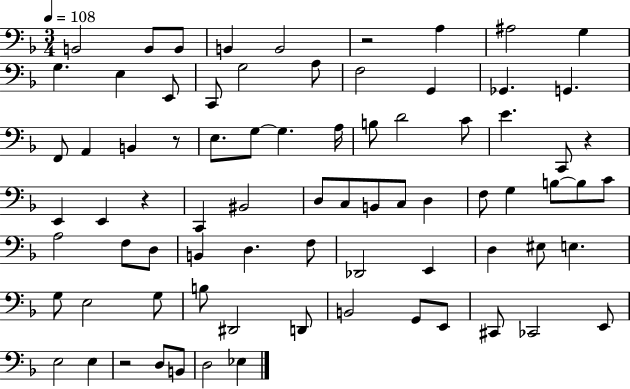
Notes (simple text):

B2/h B2/e B2/e B2/q B2/h R/h A3/q A#3/h G3/q G3/q. E3/q E2/e C2/e G3/h A3/e F3/h G2/q Gb2/q. G2/q. F2/e A2/q B2/q R/e E3/e. G3/e G3/q. A3/s B3/e D4/h C4/e E4/q. C2/e R/q E2/q E2/q R/q C2/q B#2/h D3/e C3/e B2/e C3/e D3/q F3/e G3/q B3/e B3/e C4/e A3/h F3/e D3/e B2/q D3/q. F3/e Db2/h E2/q D3/q E#3/e E3/q. G3/e E3/h G3/e B3/e D#2/h D2/e B2/h G2/e E2/e C#2/e Cb2/h E2/e E3/h E3/q R/h D3/e B2/e D3/h Eb3/q